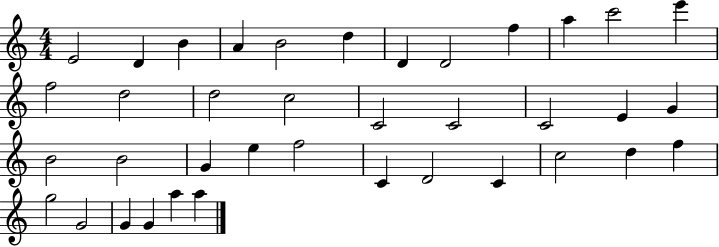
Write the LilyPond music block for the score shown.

{
  \clef treble
  \numericTimeSignature
  \time 4/4
  \key c \major
  e'2 d'4 b'4 | a'4 b'2 d''4 | d'4 d'2 f''4 | a''4 c'''2 e'''4 | \break f''2 d''2 | d''2 c''2 | c'2 c'2 | c'2 e'4 g'4 | \break b'2 b'2 | g'4 e''4 f''2 | c'4 d'2 c'4 | c''2 d''4 f''4 | \break g''2 g'2 | g'4 g'4 a''4 a''4 | \bar "|."
}